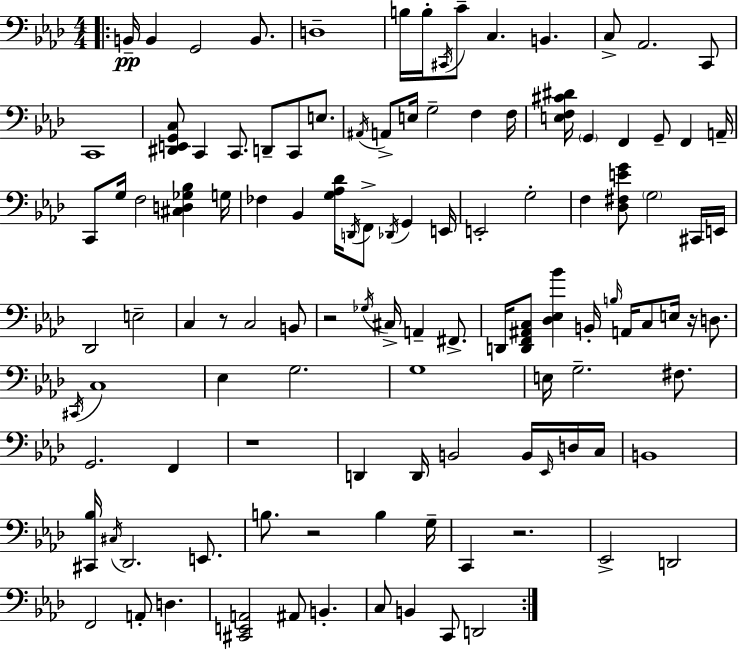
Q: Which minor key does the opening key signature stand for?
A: F minor